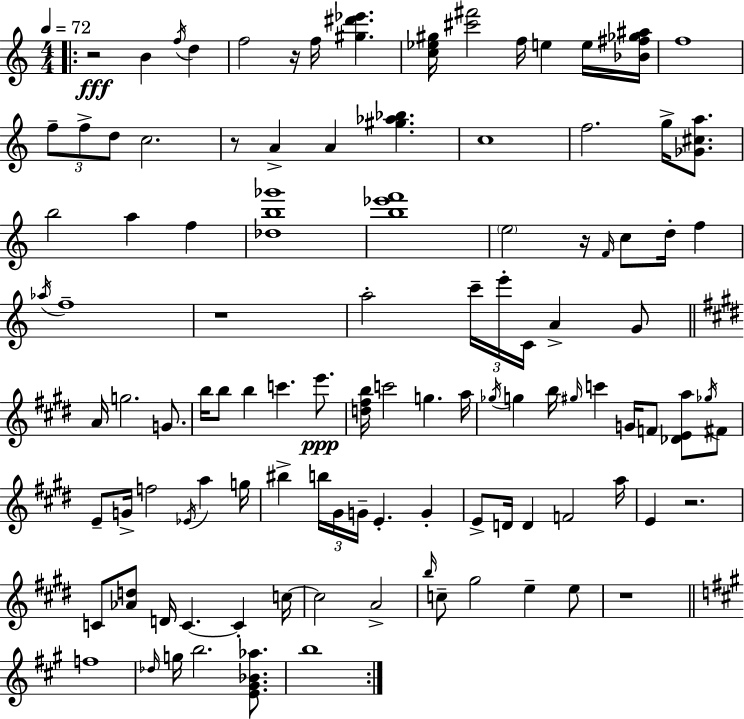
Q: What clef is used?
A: treble